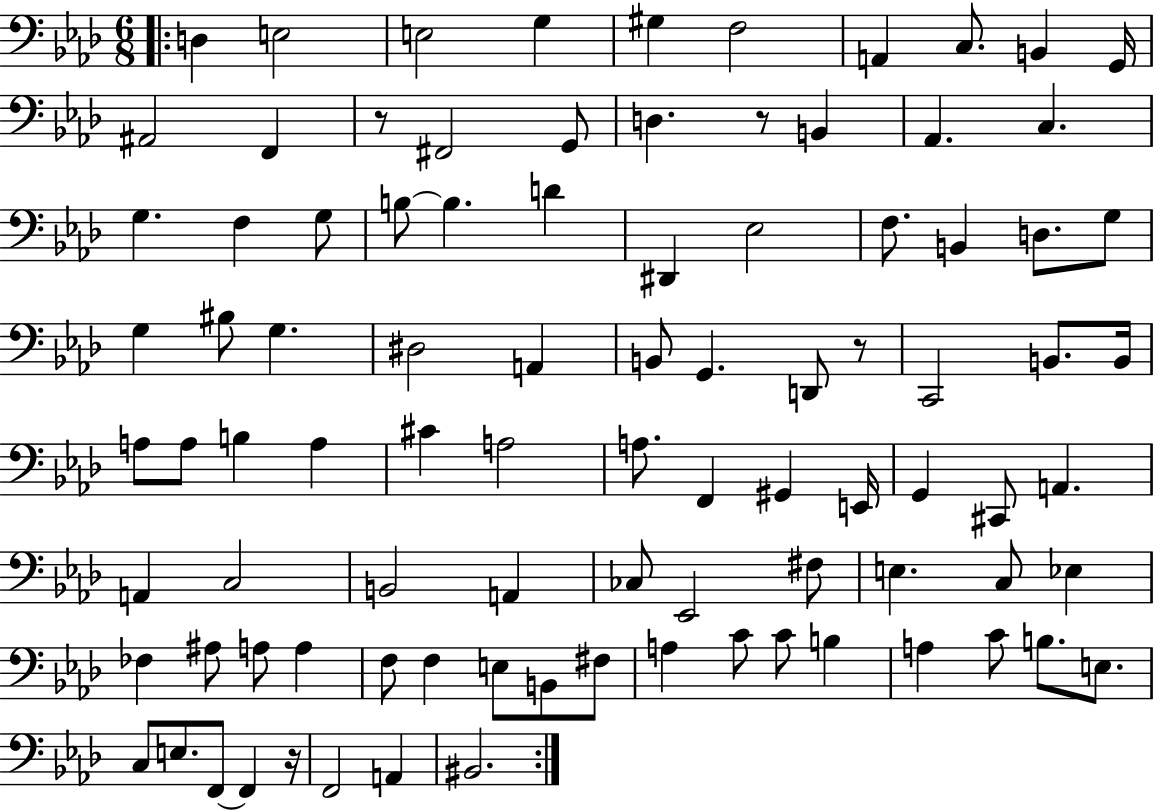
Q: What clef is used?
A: bass